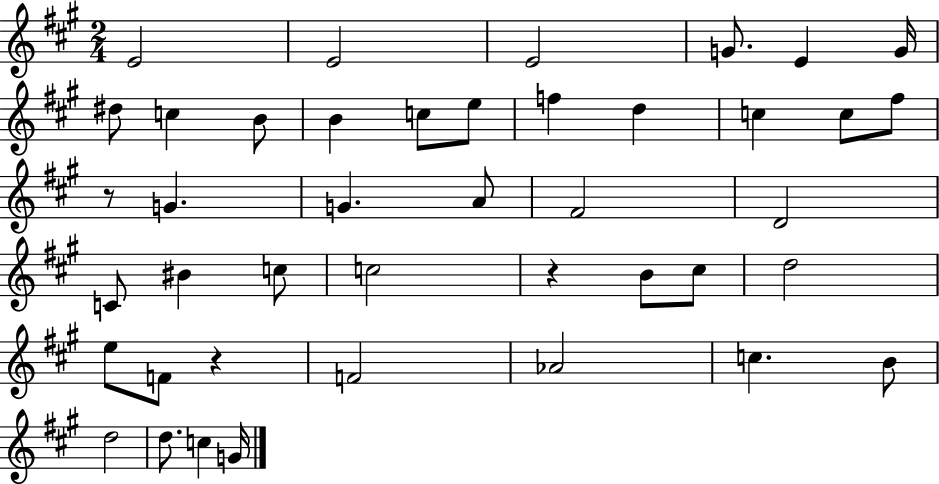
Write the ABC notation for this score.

X:1
T:
M:2/4
L:1/8
K:A
E4 | E4 | E4 | =G3/2 E2 =G/2 |
^d =c2 B | B2 =c e | =f2 d2 | =c2 =c f |
z =G3 | =G3 A | F4 | D4 |
=C ^B2 =c | =c4 | z2 B c | d4 |
e =F z2 | =F4 | _A4 | =c3 B |
d4 | d3/2 =c2 =G/2 |]